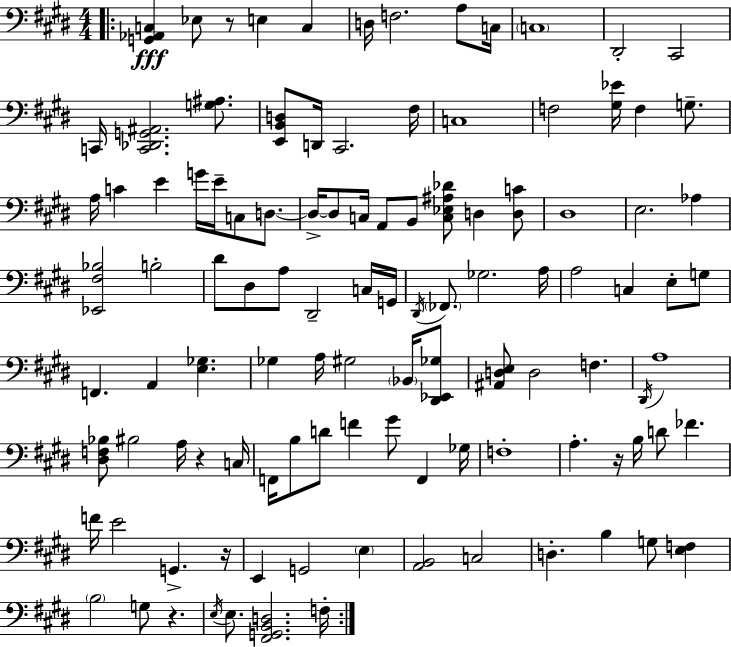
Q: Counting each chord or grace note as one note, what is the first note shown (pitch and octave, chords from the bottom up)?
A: [G2,Ab2,C3]